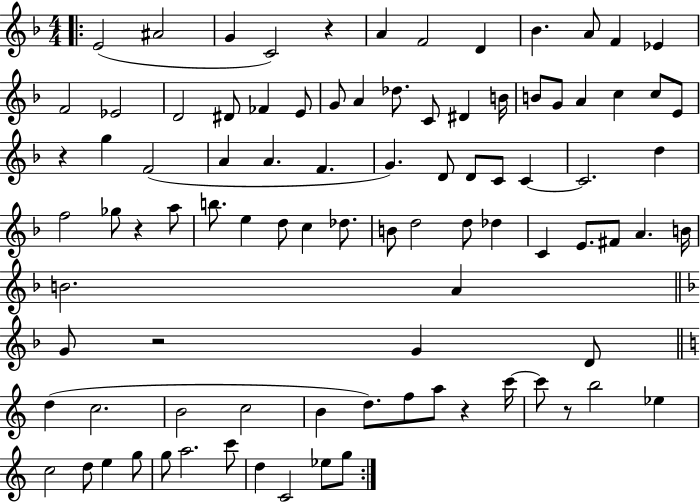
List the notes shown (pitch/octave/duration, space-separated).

E4/h A#4/h G4/q C4/h R/q A4/q F4/h D4/q Bb4/q. A4/e F4/q Eb4/q F4/h Eb4/h D4/h D#4/e Fb4/q E4/e G4/e A4/q Db5/e. C4/e D#4/q B4/s B4/e G4/e A4/q C5/q C5/e E4/e R/q G5/q F4/h A4/q A4/q. F4/q. G4/q. D4/e D4/e C4/e C4/q C4/h. D5/q F5/h Gb5/e R/q A5/e B5/e. E5/q D5/e C5/q Db5/e. B4/e D5/h D5/e Db5/q C4/q E4/e. F#4/e A4/q. B4/s B4/h. A4/q G4/e R/h G4/q D4/e D5/q C5/h. B4/h C5/h B4/q D5/e. F5/e A5/e R/q C6/s C6/e R/e B5/h Eb5/q C5/h D5/e E5/q G5/e G5/e A5/h. C6/e D5/q C4/h Eb5/e G5/e